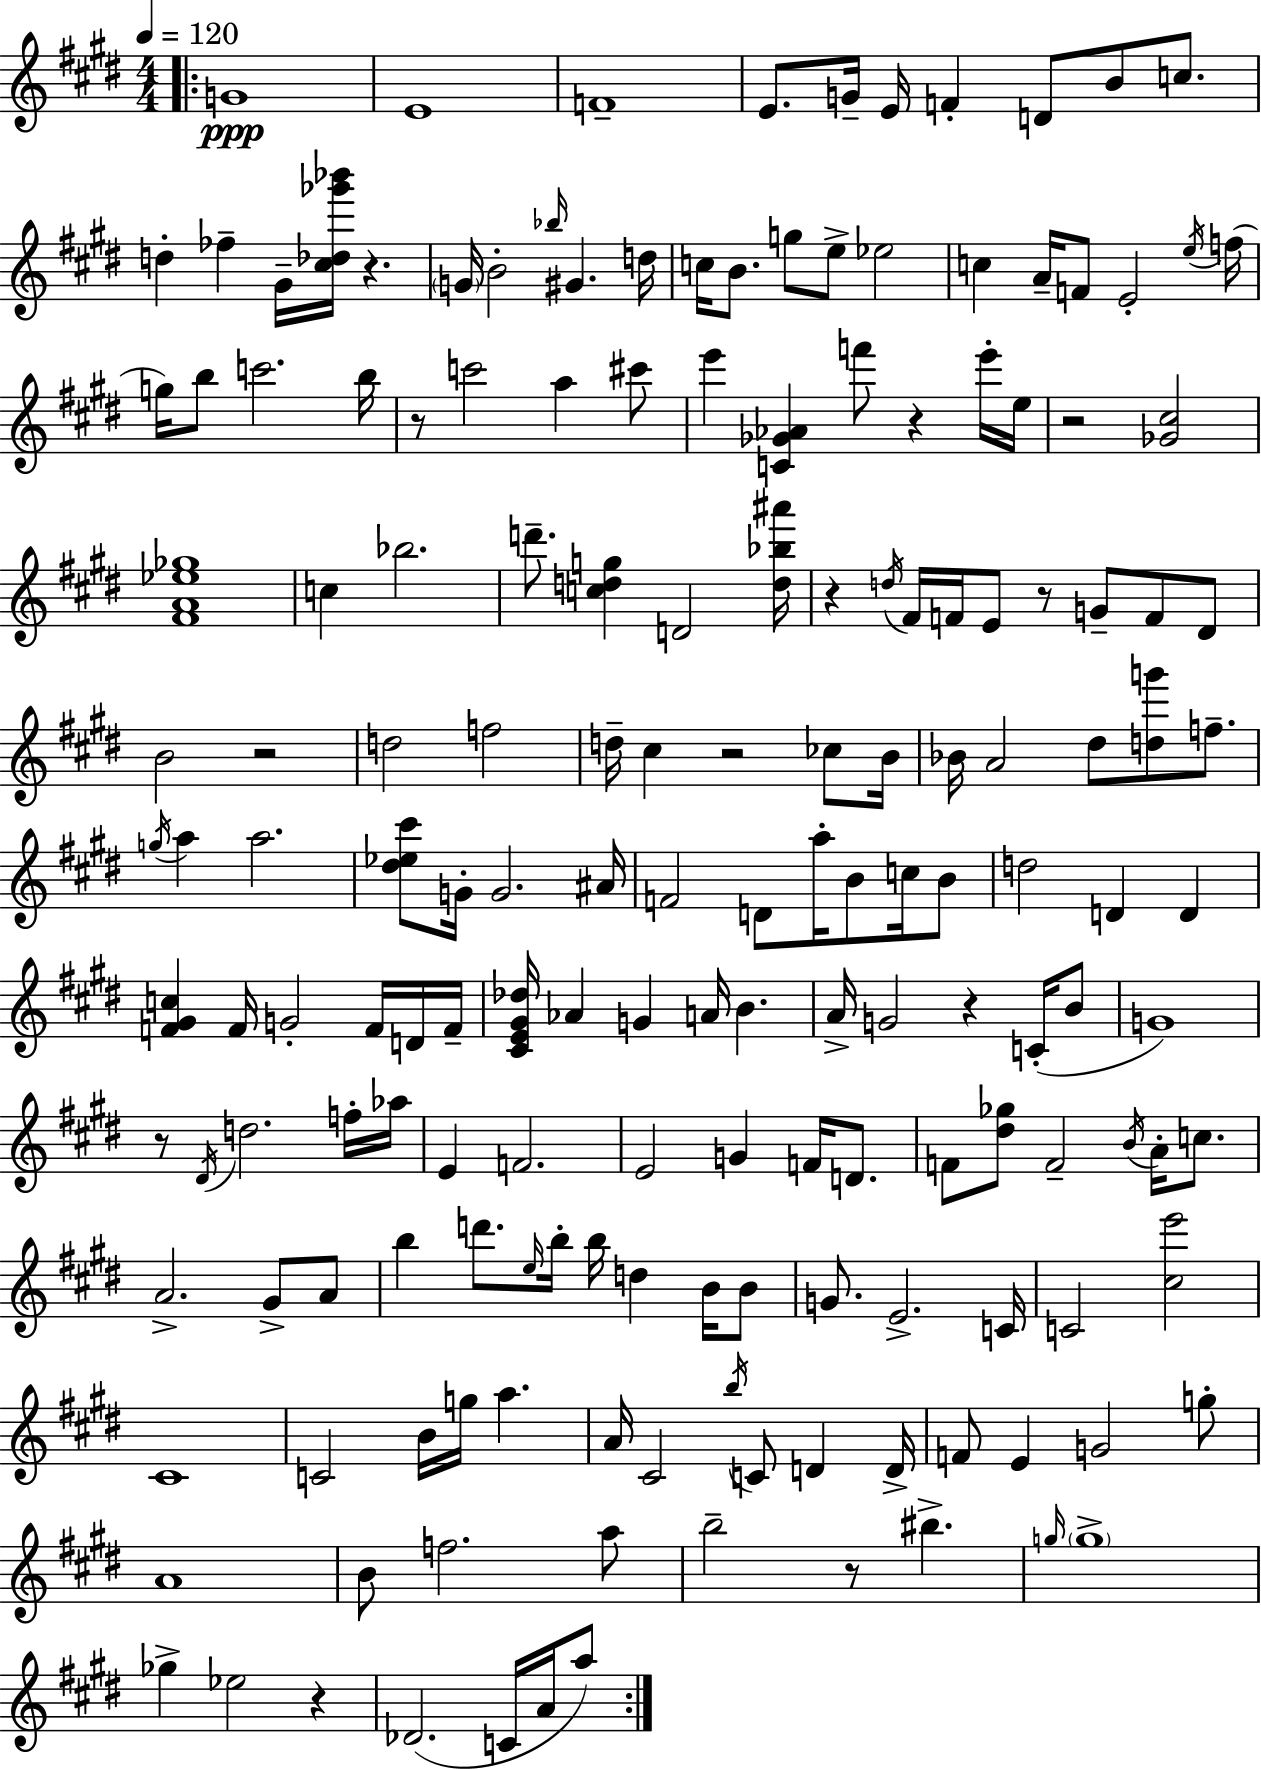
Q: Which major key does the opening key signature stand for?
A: E major